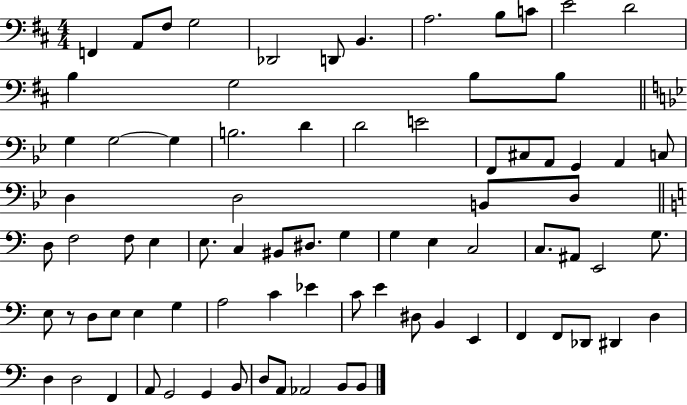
{
  \clef bass
  \numericTimeSignature
  \time 4/4
  \key d \major
  f,4 a,8 fis8 g2 | des,2 d,8 b,4. | a2. b8 c'8 | e'2 d'2 | \break b4 g2 b8 b8 | \bar "||" \break \key g \minor g4 g2~ g4 | b2. d'4 | d'2 e'2 | f,8 cis8 a,8 g,4 a,4 c8 | \break d4 d2 b,8 d8 | \bar "||" \break \key a \minor d8 f2 f8 e4 | e8. c4 bis,8 dis8. g4 | g4 e4 c2 | c8. ais,8 e,2 g8. | \break e8 r8 d8 e8 e4 g4 | a2 c'4 ees'4 | c'8 e'4 dis8 b,4 e,4 | f,4 f,8 des,8 dis,4 d4 | \break d4 d2 f,4 | a,8 g,2 g,4 b,8 | d8 a,8 aes,2 b,8 b,8 | \bar "|."
}